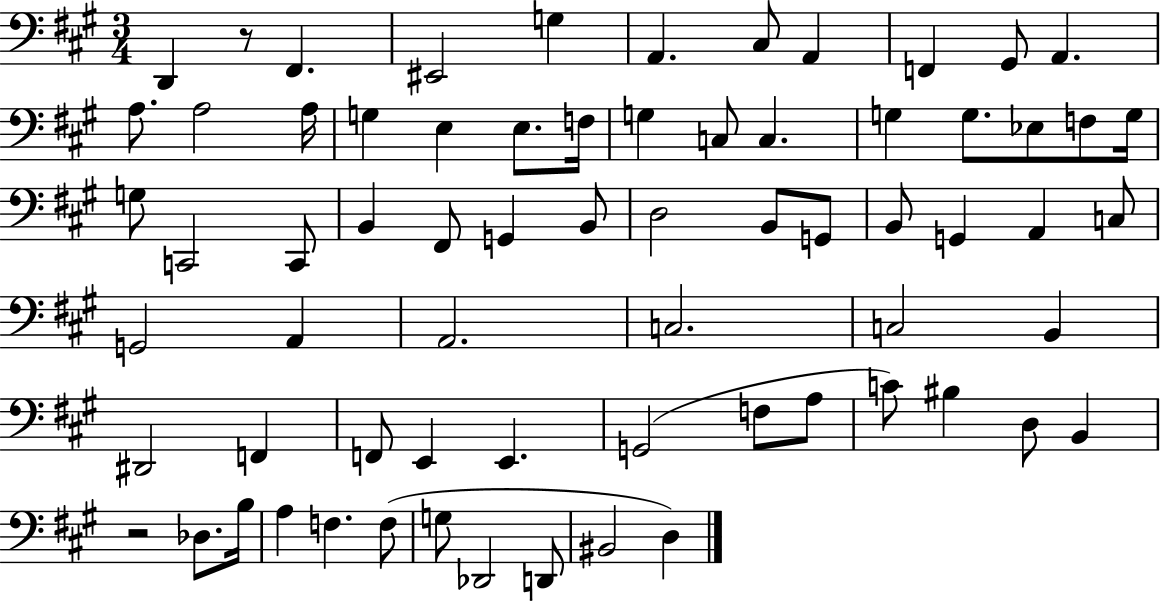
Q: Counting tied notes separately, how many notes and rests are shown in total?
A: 69